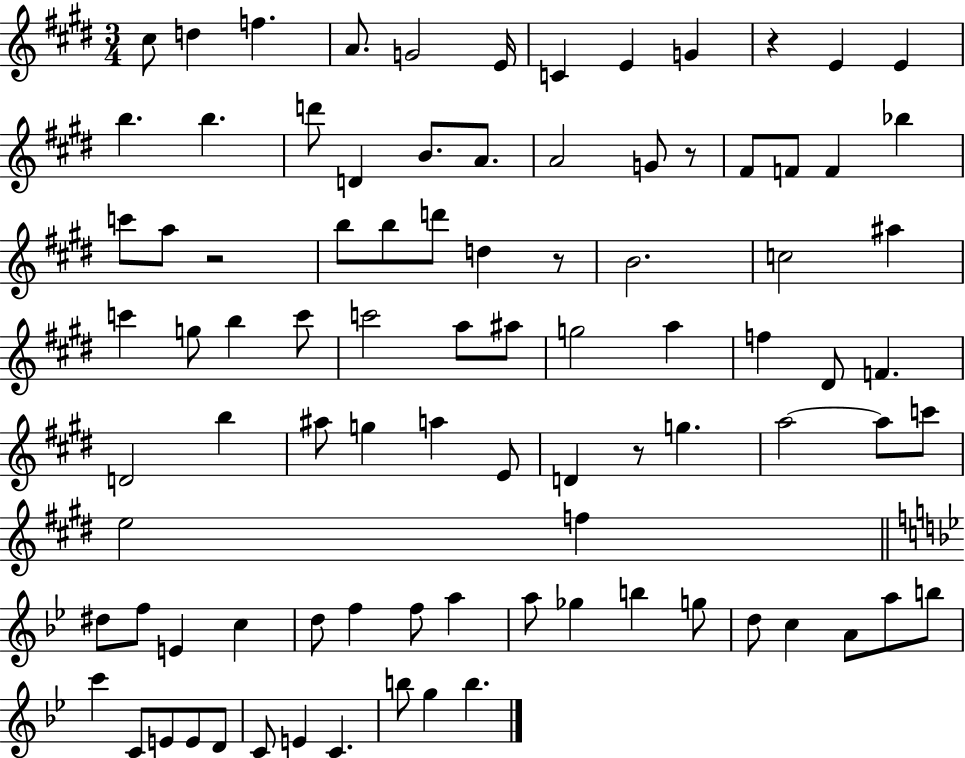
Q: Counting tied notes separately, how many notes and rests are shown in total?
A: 90